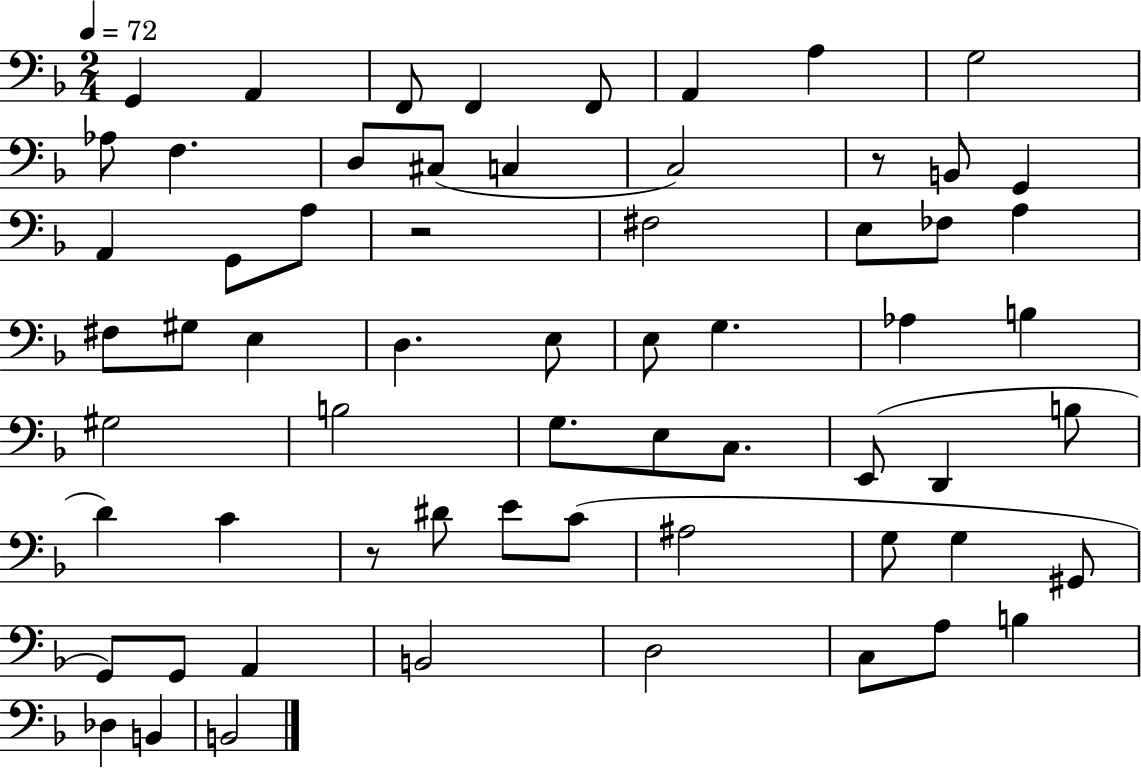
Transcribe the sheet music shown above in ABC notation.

X:1
T:
M:2/4
L:1/8
Q:1/4=72
K:F clef=bass
G,,2 A,,2 | F,, F,,2 F,, | A,,2 A,2 | G,4 |
_A, F,3 | D, (^C, =C,2 | C,4) | z =B,, G,,2 |
A,,2 G,, A, | z4 | ^F,4 | E, _F, A,2 |
^F, ^G, E,2 | D,3 E, | E, G,3 | _A,2 =B,2 |
^G,4 | =B,4 | G,3/2 E, C,3/2 | (E,, D,,2 =B, |
D2) C2 | z ^D E (C | ^A,4 | G, G,2 ^G,, |
G,,) G,, A,,2 | =B,,4 | D,4 | C, A, =B,2 |
_D,2 =B,,2 | =B,,4 |]